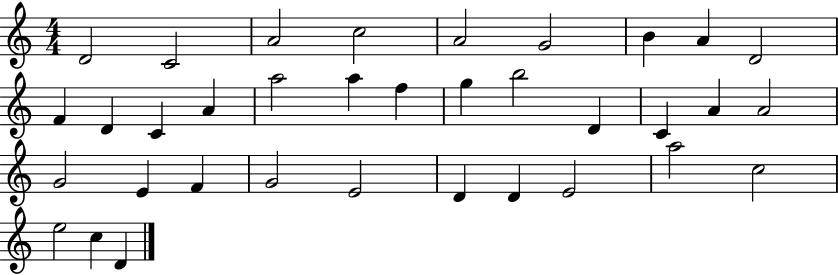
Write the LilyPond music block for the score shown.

{
  \clef treble
  \numericTimeSignature
  \time 4/4
  \key c \major
  d'2 c'2 | a'2 c''2 | a'2 g'2 | b'4 a'4 d'2 | \break f'4 d'4 c'4 a'4 | a''2 a''4 f''4 | g''4 b''2 d'4 | c'4 a'4 a'2 | \break g'2 e'4 f'4 | g'2 e'2 | d'4 d'4 e'2 | a''2 c''2 | \break e''2 c''4 d'4 | \bar "|."
}